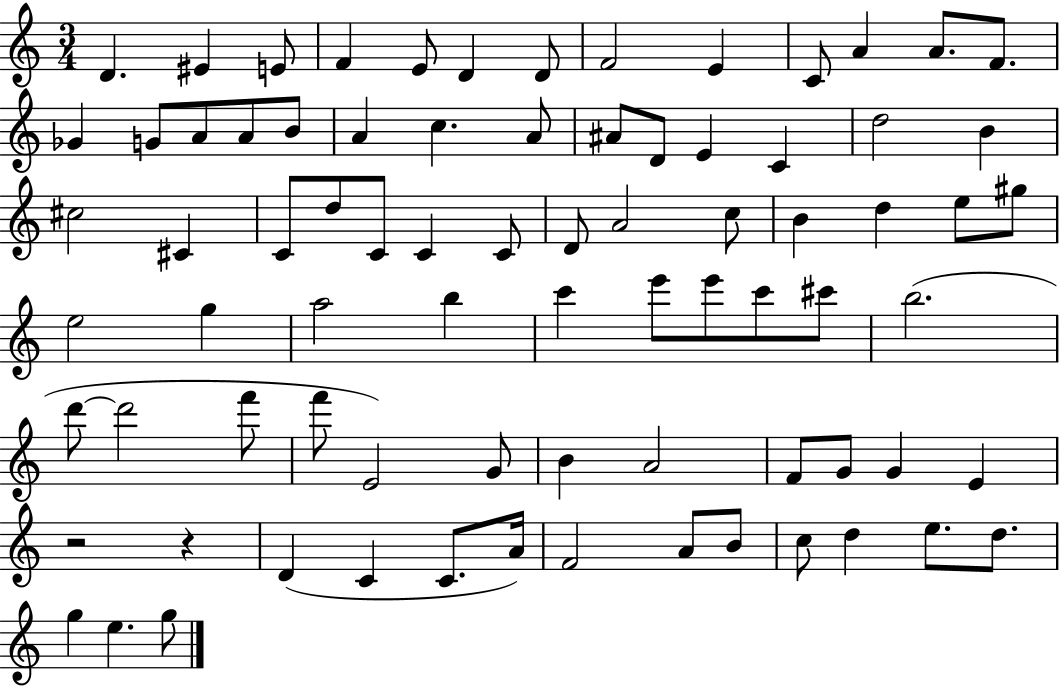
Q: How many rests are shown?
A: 2